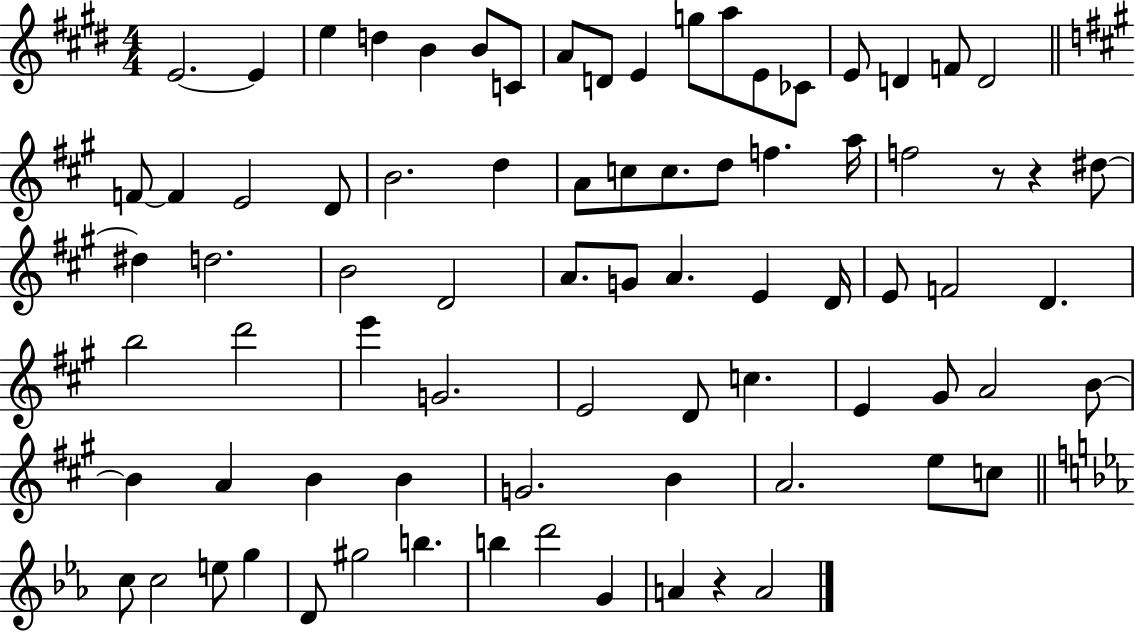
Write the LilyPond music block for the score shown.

{
  \clef treble
  \numericTimeSignature
  \time 4/4
  \key e \major
  e'2.~ e'4 | e''4 d''4 b'4 b'8 c'8 | a'8 d'8 e'4 g''8 a''8 e'8 ces'8 | e'8 d'4 f'8 d'2 | \break \bar "||" \break \key a \major f'8~ f'4 e'2 d'8 | b'2. d''4 | a'8 c''8 c''8. d''8 f''4. a''16 | f''2 r8 r4 dis''8~ | \break dis''4 d''2. | b'2 d'2 | a'8. g'8 a'4. e'4 d'16 | e'8 f'2 d'4. | \break b''2 d'''2 | e'''4 g'2. | e'2 d'8 c''4. | e'4 gis'8 a'2 b'8~ | \break b'4 a'4 b'4 b'4 | g'2. b'4 | a'2. e''8 c''8 | \bar "||" \break \key c \minor c''8 c''2 e''8 g''4 | d'8 gis''2 b''4. | b''4 d'''2 g'4 | a'4 r4 a'2 | \break \bar "|."
}